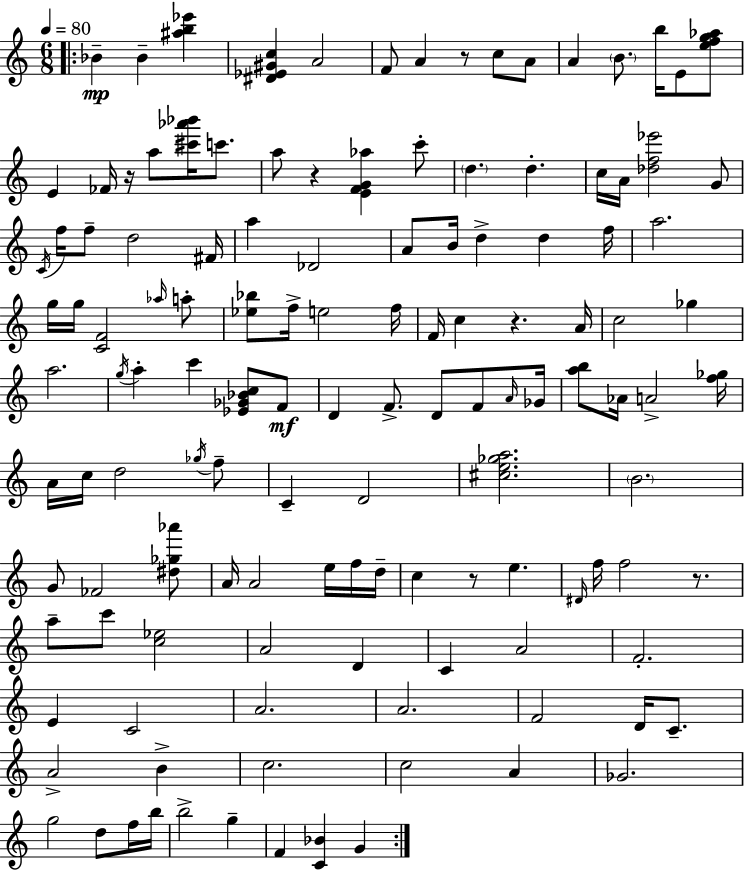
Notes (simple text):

Bb4/q Bb4/q [A#5,B5,Eb6]/q [D#4,Eb4,G#4,C5]/q A4/h F4/e A4/q R/e C5/e A4/e A4/q B4/e. B5/s E4/e [E5,F5,G5,Ab5]/e E4/q Fb4/s R/s A5/e [C#6,Ab6,Bb6]/s C6/e. A5/e R/q [E4,F4,G4,Ab5]/q C6/e D5/q. D5/q. C5/s A4/s [Db5,F5,Eb6]/h G4/e {C4/s} F5/s F5/e D5/h F#4/s A5/q Db4/h A4/e B4/s D5/q D5/q F5/s A5/h. G5/s G5/s [C4,F4]/h {Ab5/s} A5/e [Eb5,Bb5]/e F5/s E5/h F5/s F4/s C5/q R/q. A4/s C5/h Gb5/q A5/h. {G5/s} A5/q C6/q [Eb4,Gb4,Bb4,C5]/e F4/e D4/q F4/e. D4/e F4/e {A4/s} Gb4/s [A5,B5]/e Ab4/s A4/h [F5,Gb5]/s A4/s C5/s D5/h {Gb5/s} F5/e C4/q D4/h [C#5,E5,Gb5,A5]/h. B4/h. G4/e Fb4/h [D#5,Gb5,Ab6]/e A4/s A4/h E5/s F5/s D5/s C5/q R/e E5/q. {D#4/s} F5/s F5/h R/e. A5/e C6/e [C5,Eb5]/h A4/h D4/q C4/q A4/h F4/h. E4/q C4/h A4/h. A4/h. F4/h D4/s C4/e. A4/h B4/q C5/h. C5/h A4/q Gb4/h. G5/h D5/e F5/s B5/s B5/h G5/q F4/q [C4,Bb4]/q G4/q